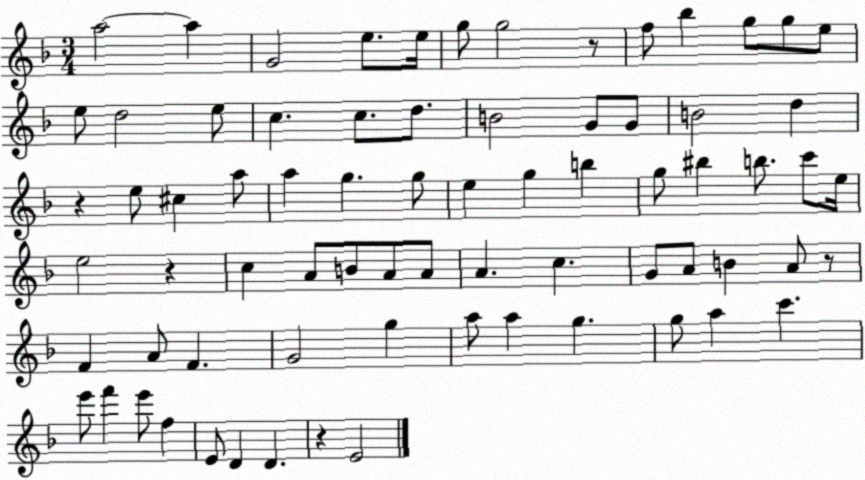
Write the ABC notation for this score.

X:1
T:
M:3/4
L:1/8
K:F
a4- a2 | G4 e3/2 e/2 | g g4 z | f b2 g g e |
e d4 e | c3 c3/2 d3/2 | =B4 G G | =B4 d2 |
z2 e ^c2 a | a2 g3 g | e2 g2 =b2 | g ^b2 =b3/2 c' e/2 |
e4 z2 | c2 A =B A A | A3 c3 | G A =B2 A z |
F2 A F3 | G4 g2 | a a2 g3 | g a2 c'3 |
e' f'2 e' f2 | E D2 D3 | z2 E4 |]